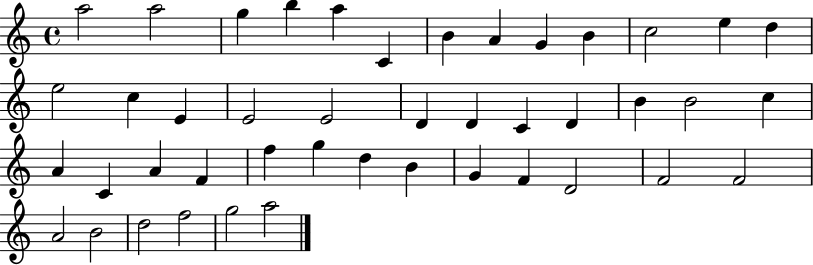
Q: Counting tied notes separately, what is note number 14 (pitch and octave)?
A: E5